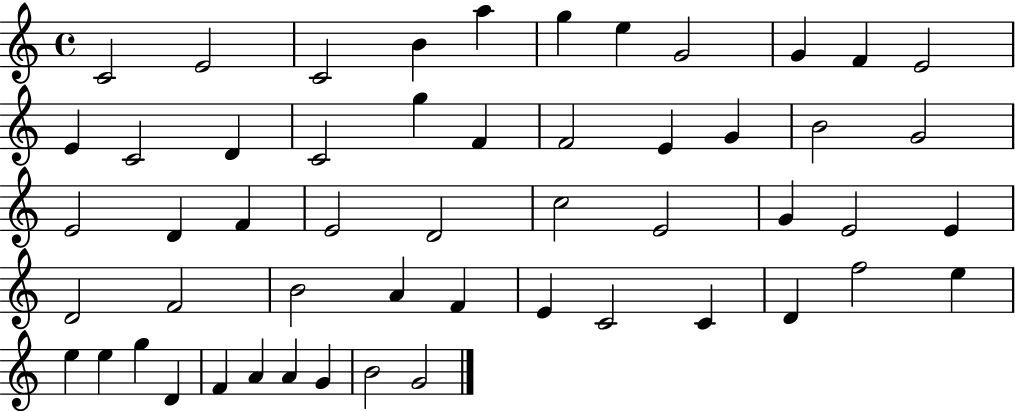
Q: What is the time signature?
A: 4/4